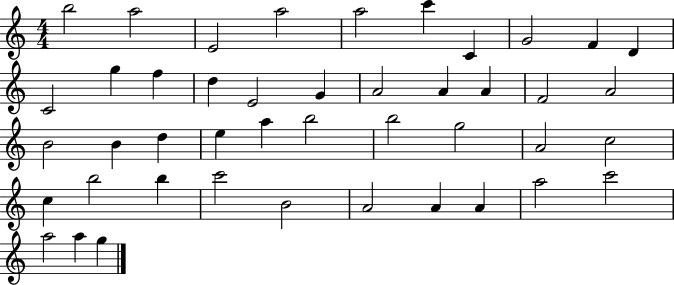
X:1
T:
M:4/4
L:1/8
K:C
b4 a4 | E4 a4 | a4 c'2 C2 | G4 F2 D2 |
C4 g2 f2 | d2 E4 G2 | A4 A2 A2 | F4 A4 |
B4 B2 d2 | e2 a2 b4 | b4 g4 | A4 c4 |
c2 b4 b2 | c'4 B4 | A4 A2 A2 | a4 c'4 |
a4 a2 g2 |]